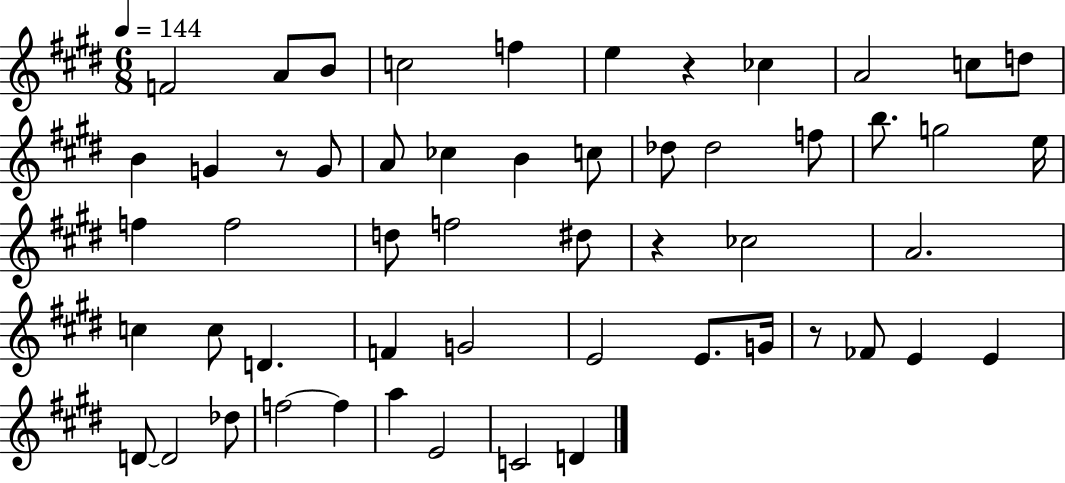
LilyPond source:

{
  \clef treble
  \numericTimeSignature
  \time 6/8
  \key e \major
  \tempo 4 = 144
  f'2 a'8 b'8 | c''2 f''4 | e''4 r4 ces''4 | a'2 c''8 d''8 | \break b'4 g'4 r8 g'8 | a'8 ces''4 b'4 c''8 | des''8 des''2 f''8 | b''8. g''2 e''16 | \break f''4 f''2 | d''8 f''2 dis''8 | r4 ces''2 | a'2. | \break c''4 c''8 d'4. | f'4 g'2 | e'2 e'8. g'16 | r8 fes'8 e'4 e'4 | \break d'8~ d'2 des''8 | f''2~ f''4 | a''4 e'2 | c'2 d'4 | \break \bar "|."
}